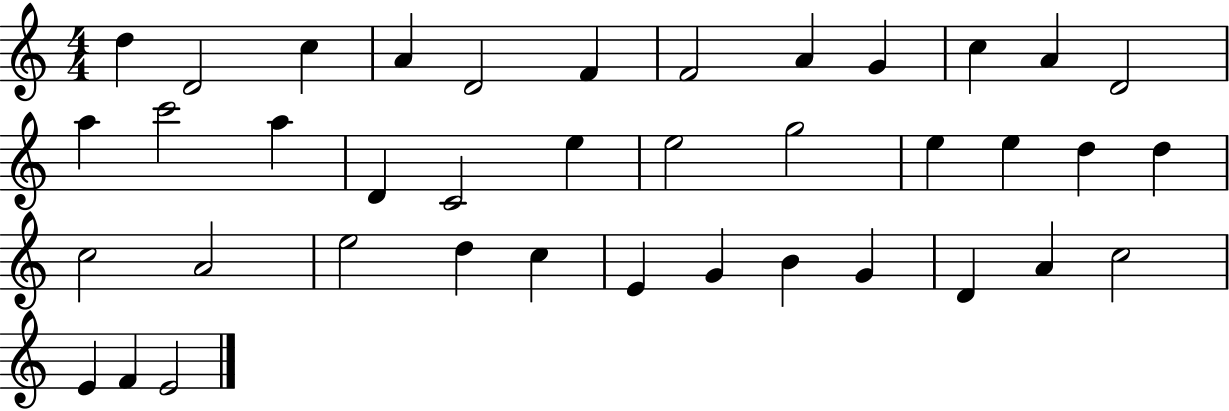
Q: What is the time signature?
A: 4/4